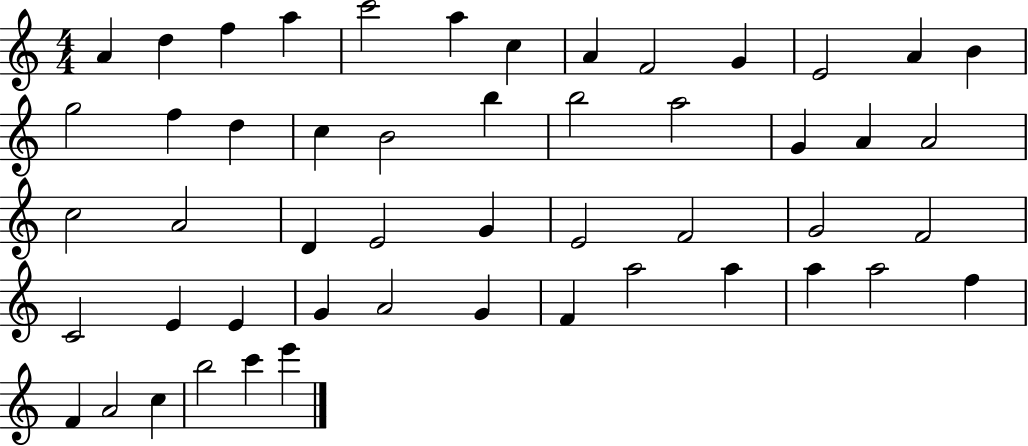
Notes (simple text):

A4/q D5/q F5/q A5/q C6/h A5/q C5/q A4/q F4/h G4/q E4/h A4/q B4/q G5/h F5/q D5/q C5/q B4/h B5/q B5/h A5/h G4/q A4/q A4/h C5/h A4/h D4/q E4/h G4/q E4/h F4/h G4/h F4/h C4/h E4/q E4/q G4/q A4/h G4/q F4/q A5/h A5/q A5/q A5/h F5/q F4/q A4/h C5/q B5/h C6/q E6/q